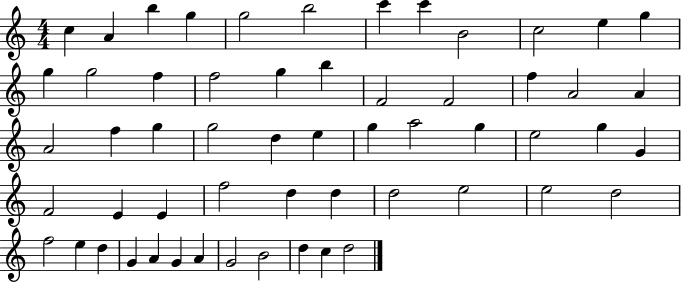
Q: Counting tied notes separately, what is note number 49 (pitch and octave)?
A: G4